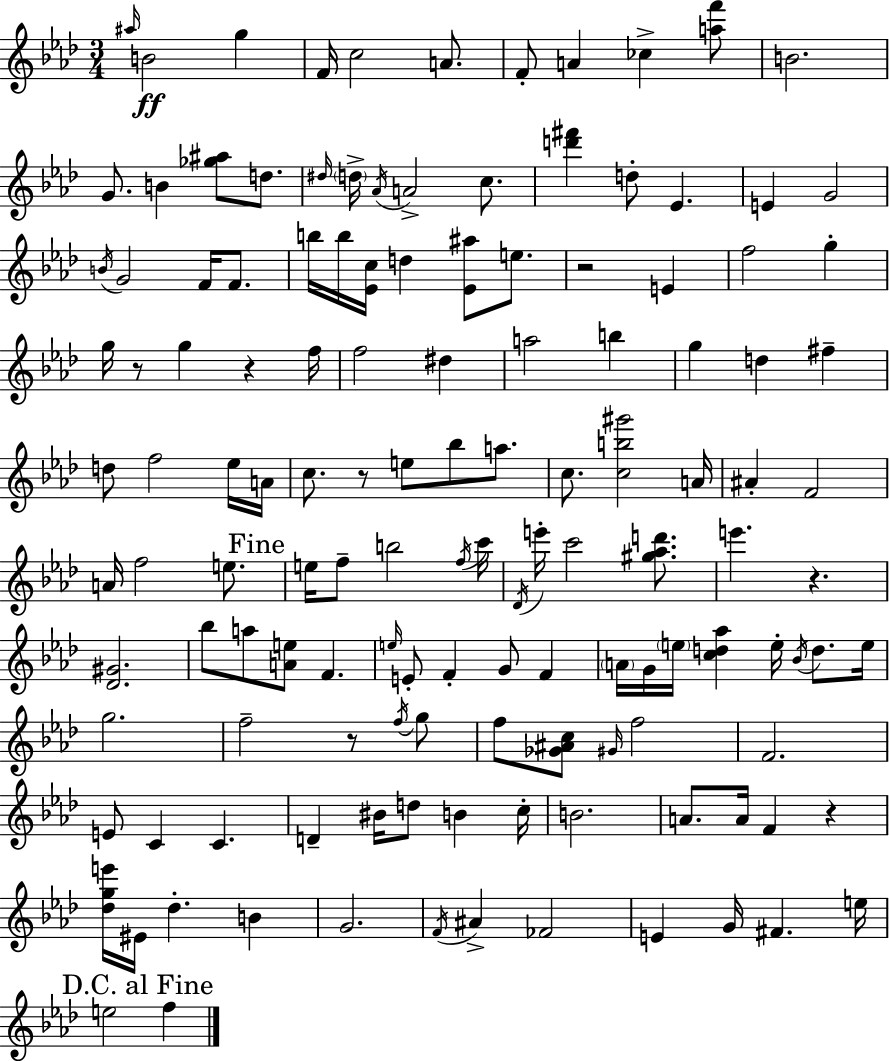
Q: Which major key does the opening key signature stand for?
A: Ab major